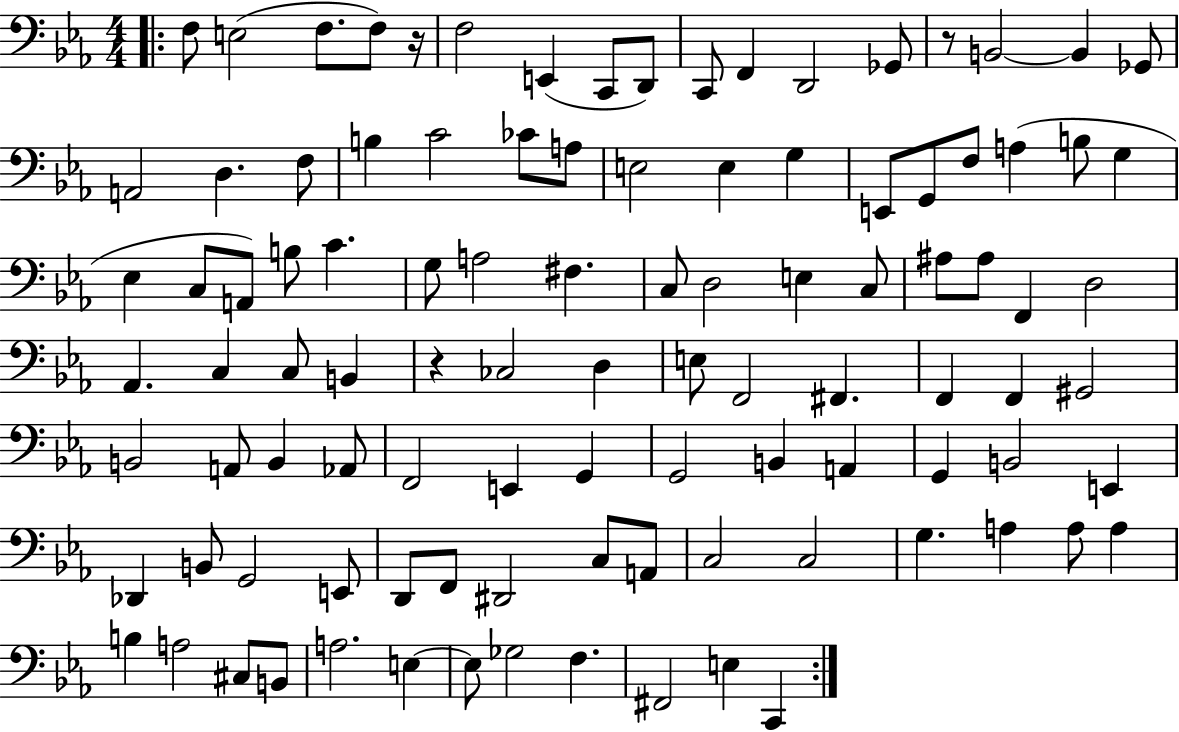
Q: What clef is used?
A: bass